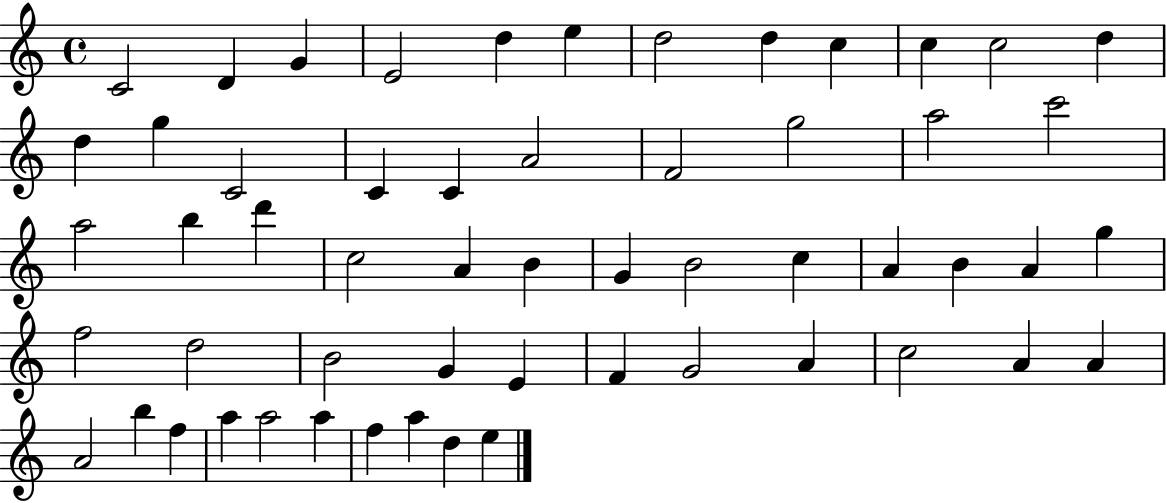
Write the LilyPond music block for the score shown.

{
  \clef treble
  \time 4/4
  \defaultTimeSignature
  \key c \major
  c'2 d'4 g'4 | e'2 d''4 e''4 | d''2 d''4 c''4 | c''4 c''2 d''4 | \break d''4 g''4 c'2 | c'4 c'4 a'2 | f'2 g''2 | a''2 c'''2 | \break a''2 b''4 d'''4 | c''2 a'4 b'4 | g'4 b'2 c''4 | a'4 b'4 a'4 g''4 | \break f''2 d''2 | b'2 g'4 e'4 | f'4 g'2 a'4 | c''2 a'4 a'4 | \break a'2 b''4 f''4 | a''4 a''2 a''4 | f''4 a''4 d''4 e''4 | \bar "|."
}